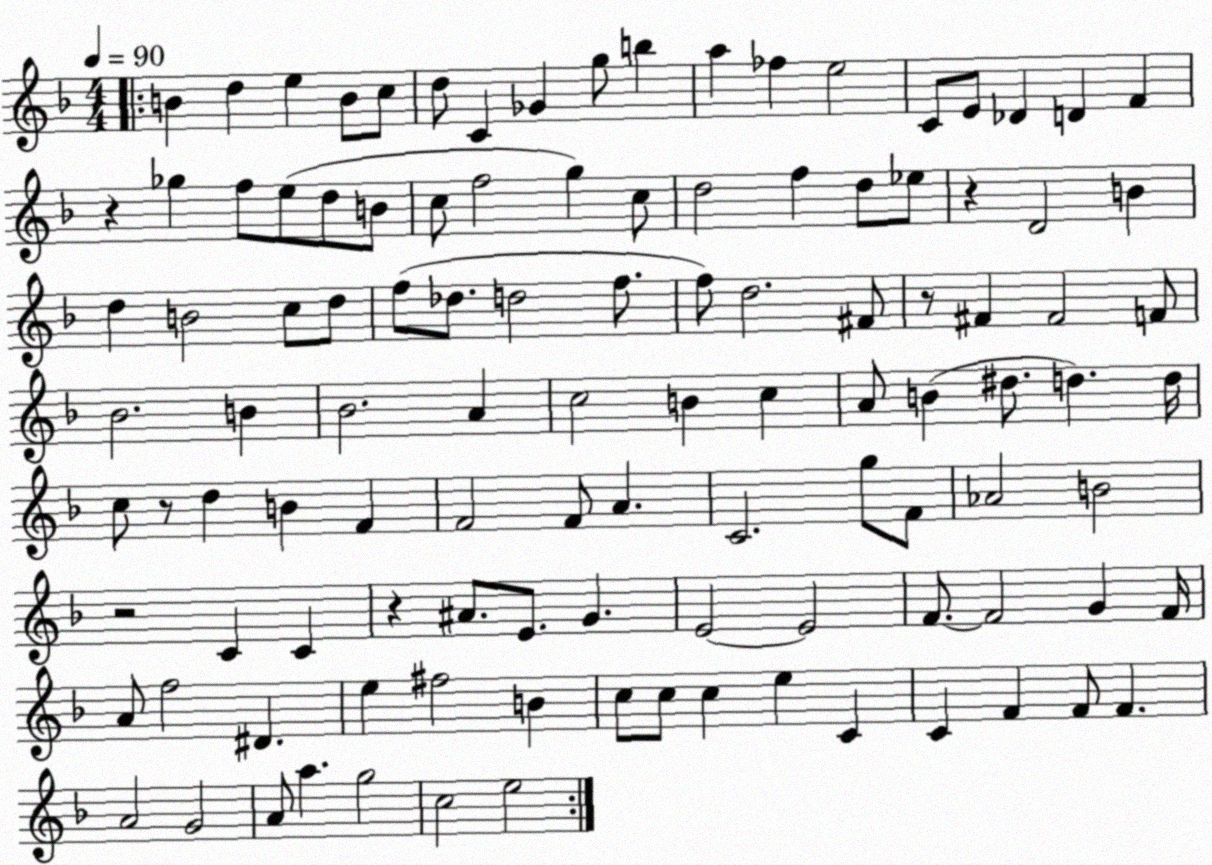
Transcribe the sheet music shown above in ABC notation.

X:1
T:
M:4/4
L:1/8
Q:1/4=90
K:F
|: =B2 d2 e2 =B c | d C2 _G2 =g =b2 | a2 _f2 e4 | C E _D2 =D2 F2 |
z2 _g2 f (e d =B | c f4 g2) c | d4 f2 d _e | z2 D4 =B2 |
d2 =B4 c d | (f _d3/2 =d4 f3/2 | f) d6 ^F | z ^F2 ^F4 =F |
B6 =B2 | B6 A2 | c4 =B2 c2 | A (=B2 ^d3/2 =d3) =d/2 |
c z d2 =B2 F2 | F4 F A3 | C6 g F | _A4 =B4 |
z4 C2 C2 | z2 ^A3/2 E3/2 G3 | E4- E4 | F3/2- F4 G2 F/2 |
A f4 ^D3 | e2 ^f4 =B2 | c c c2 e2 C2 | C2 F2 F F3 |
A4 G4 | A a3 g4 | c4 e4 :|